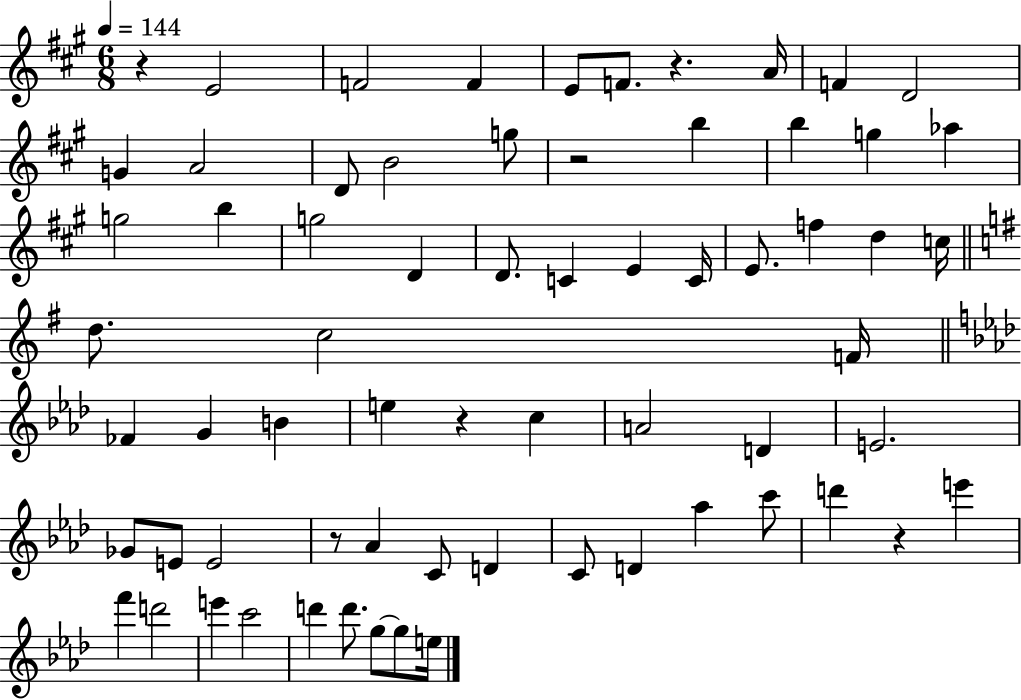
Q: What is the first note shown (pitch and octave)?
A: E4